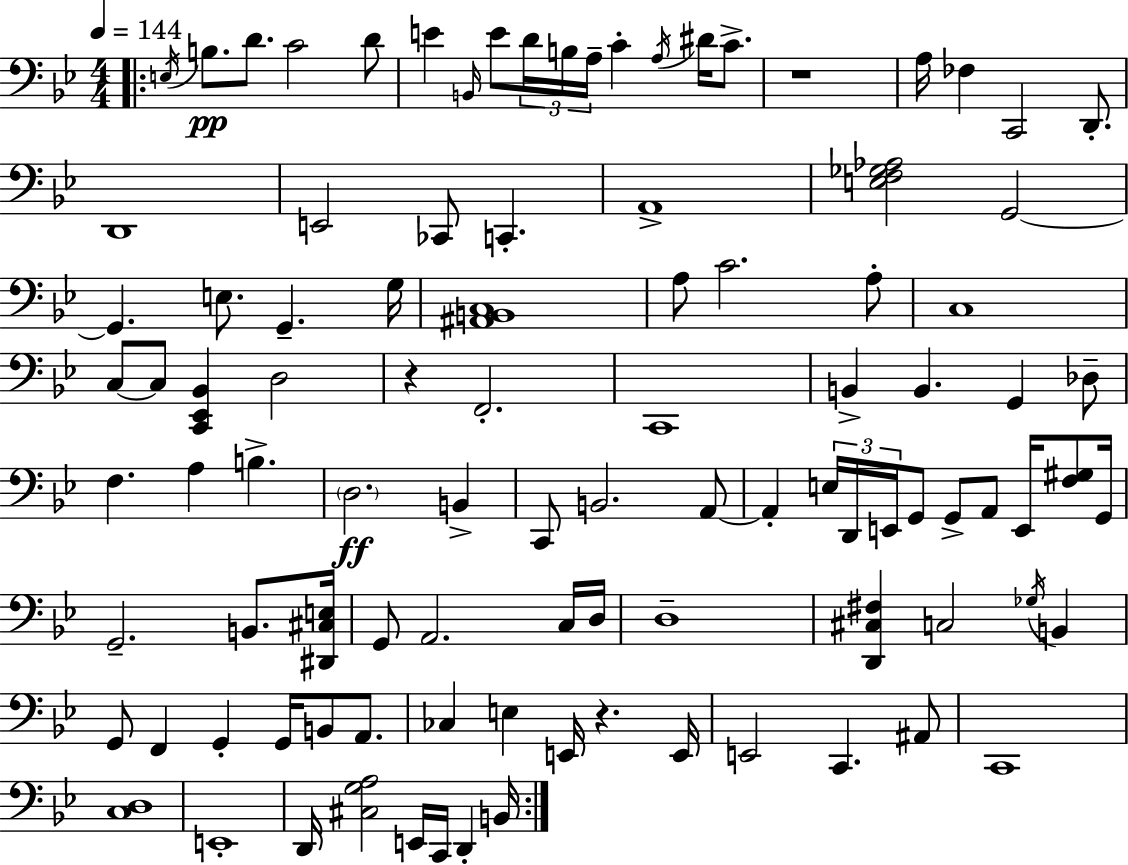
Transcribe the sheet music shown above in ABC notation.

X:1
T:
M:4/4
L:1/8
Q:1/4=144
K:Gm clef=bass
|: {/=E,/2} !pp!=B,3/2 D3/2 C4 D | =E2 {=B,,/2} =E (3D/2 =B,/2 !tenuto!A,/2 .C2 {/A,/2} ^D/2 !accent!C3/2 | z8 | A,/2 _F,2 C,,4 .D,,3/2 |
D,,8 | =E,,4 _C,, .=C,,3 | !accent!A,,8 | [=E,F,_G,_A,]4 =G,,4- |
G,,3 =E,3/2 !tenuto!G,,3 G,/2 | [^A,,=B,,C,]8 | A, C6 .A, | C,8 |
C,- C, [C,,E,,B,,]2 D,4 | z2 .F,,6 | C,,8 | !accent!=B,,2 =B,,3 G,,2 !tenuto!_D, |
F,3 A,2 !accent!=B,3 | !ff!D,6 !accent!=B,,2 | C,, =B,,6 A,,- | .A,,2 (3=E,/2 D,,/2 =E,,/2 G,, !accent!G,, A,, =E,,/2 [F,^G,] =G,,/2 |
!tenuto!G,,6 =B,,3/2 [^D,,^C,=E,]/2 | G,, A,,6 C,/2 D,/2 | !tenuto!D,8 | [D,,^C,^F,]2 =C,4 {/_G,/2} =B,,2 |
G,, F,,2 .G,,2 G,,/2 =B,, A,,3/2 | _C,2 =E,2 =E,,/2 z3 =E,,/2 | =E,,4 C,,3 ^A,, | C,,8 |
[C,D,]8 | .=E,,8 | D,,/2 [^C,G,A,]4 =E,,/2 =C,,/2 .D,,2 =B,,/2 :|